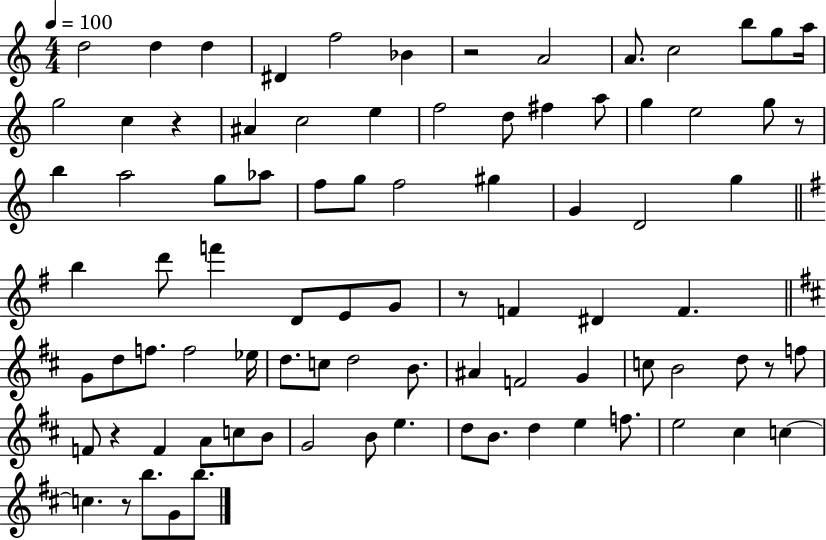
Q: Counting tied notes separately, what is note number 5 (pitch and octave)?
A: F5